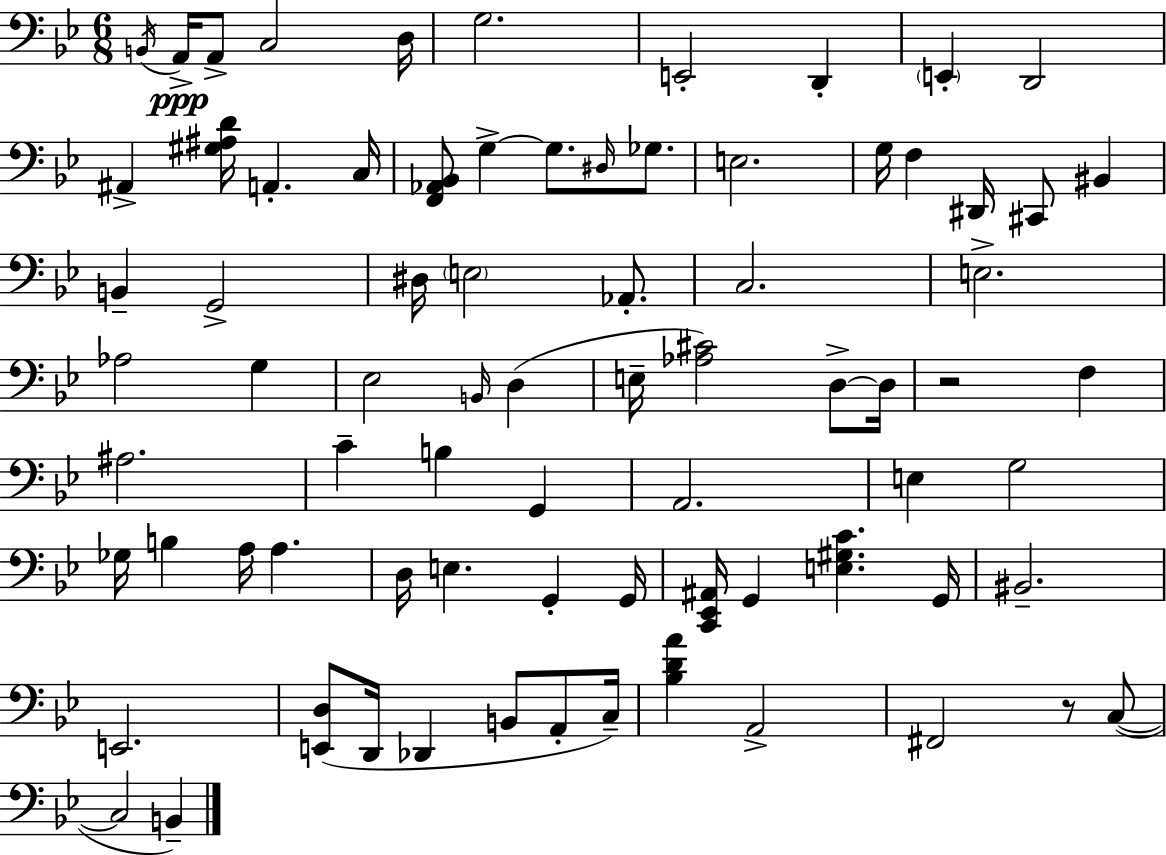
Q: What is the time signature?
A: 6/8